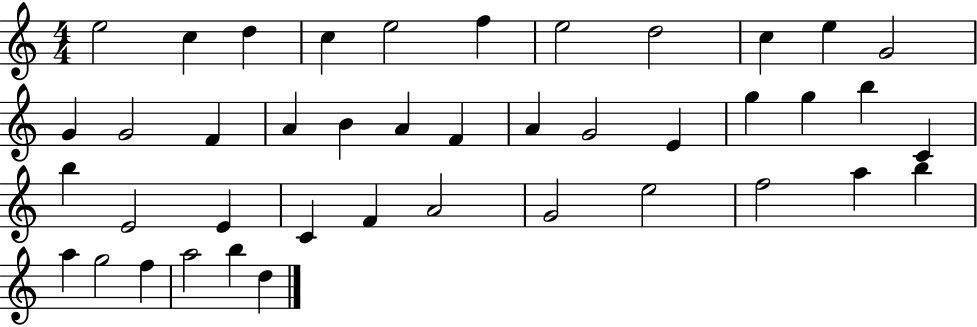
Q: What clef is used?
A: treble